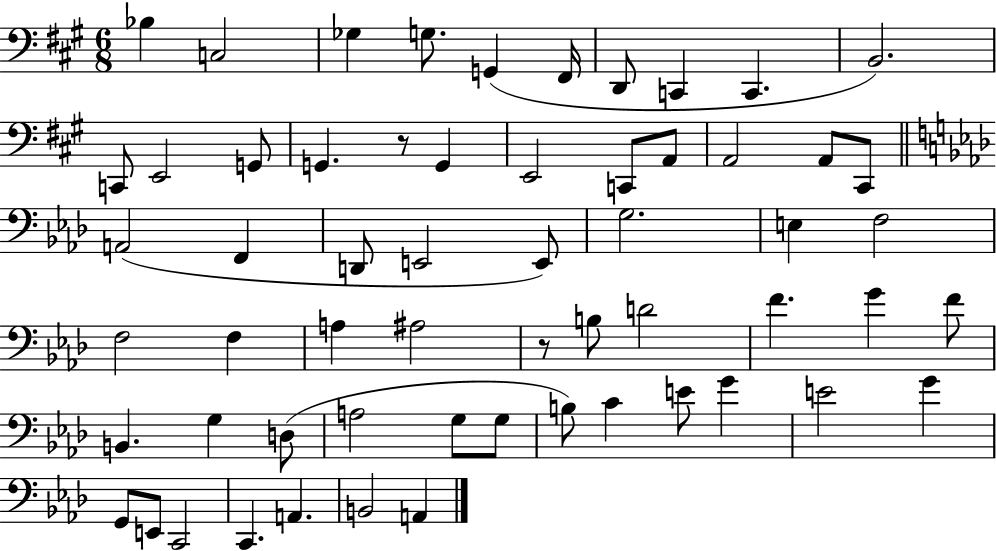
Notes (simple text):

Bb3/q C3/h Gb3/q G3/e. G2/q F#2/s D2/e C2/q C2/q. B2/h. C2/e E2/h G2/e G2/q. R/e G2/q E2/h C2/e A2/e A2/h A2/e C#2/e A2/h F2/q D2/e E2/h E2/e G3/h. E3/q F3/h F3/h F3/q A3/q A#3/h R/e B3/e D4/h F4/q. G4/q F4/e B2/q. G3/q D3/e A3/h G3/e G3/e B3/e C4/q E4/e G4/q E4/h G4/q G2/e E2/e C2/h C2/q. A2/q. B2/h A2/q